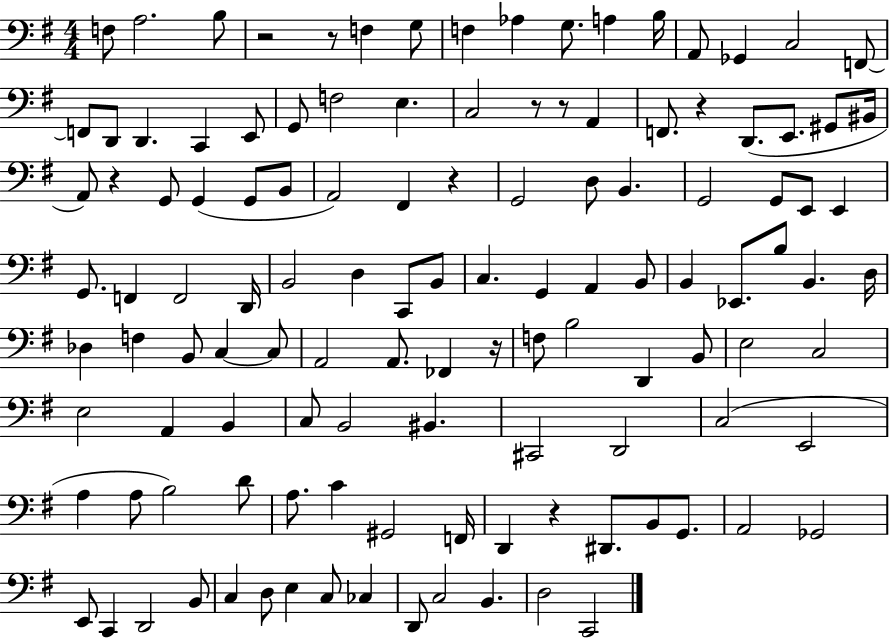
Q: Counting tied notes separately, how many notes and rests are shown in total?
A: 121